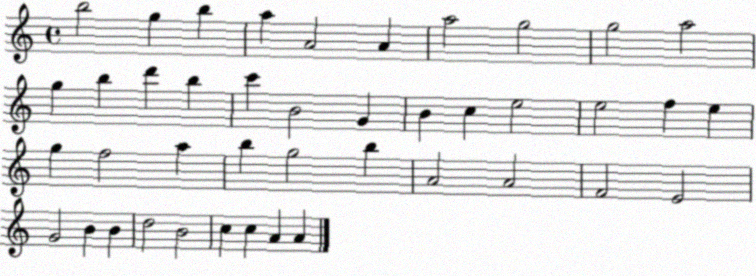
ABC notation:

X:1
T:
M:C
L:1/8
K:C
b4 g2 b2 | a2 A4 A2 | a4 g4 | g4 a4 |
g2 b2 d'2 b2 | c'2 B4 G2 | B2 c2 e4 | e4 f2 e2 |
g2 f4 a2 | b2 g4 b2 | A4 A4 | F4 E4 |
G4 B2 B2 | d4 B4 | c2 c2 A2 A2 |]